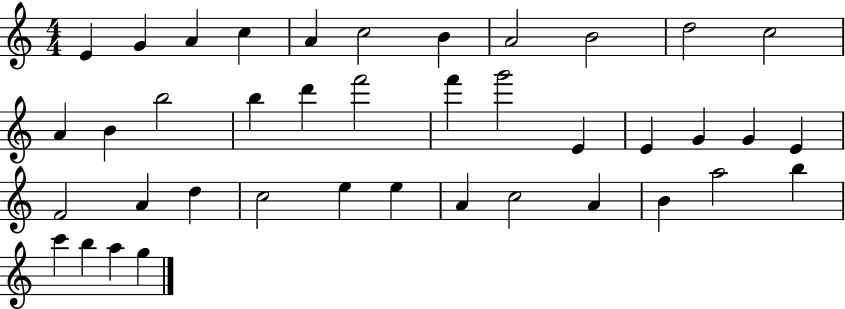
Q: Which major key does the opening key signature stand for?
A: C major